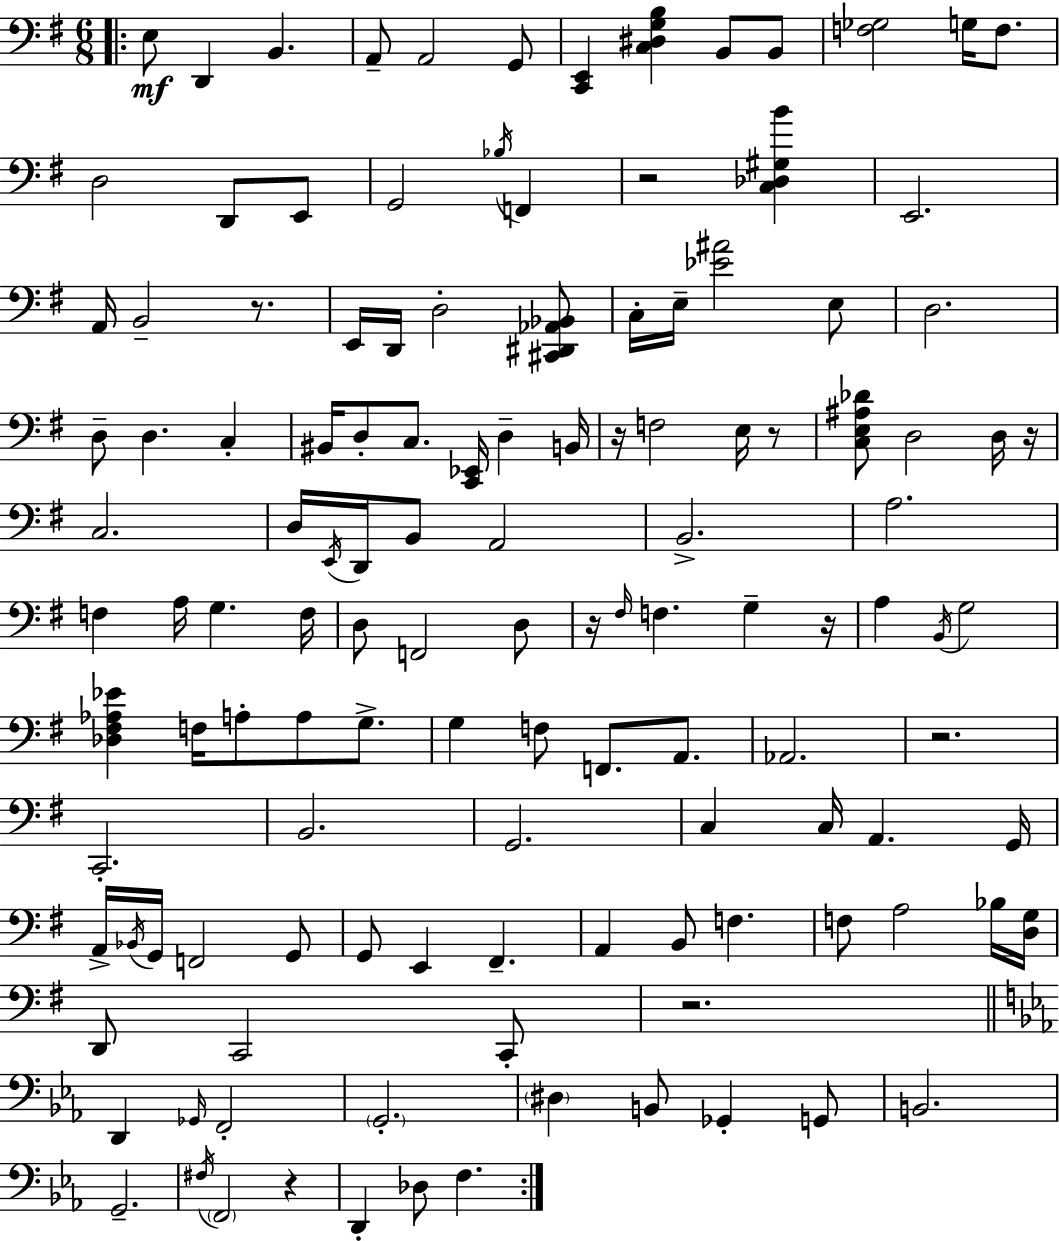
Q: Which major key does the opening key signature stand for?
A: G major